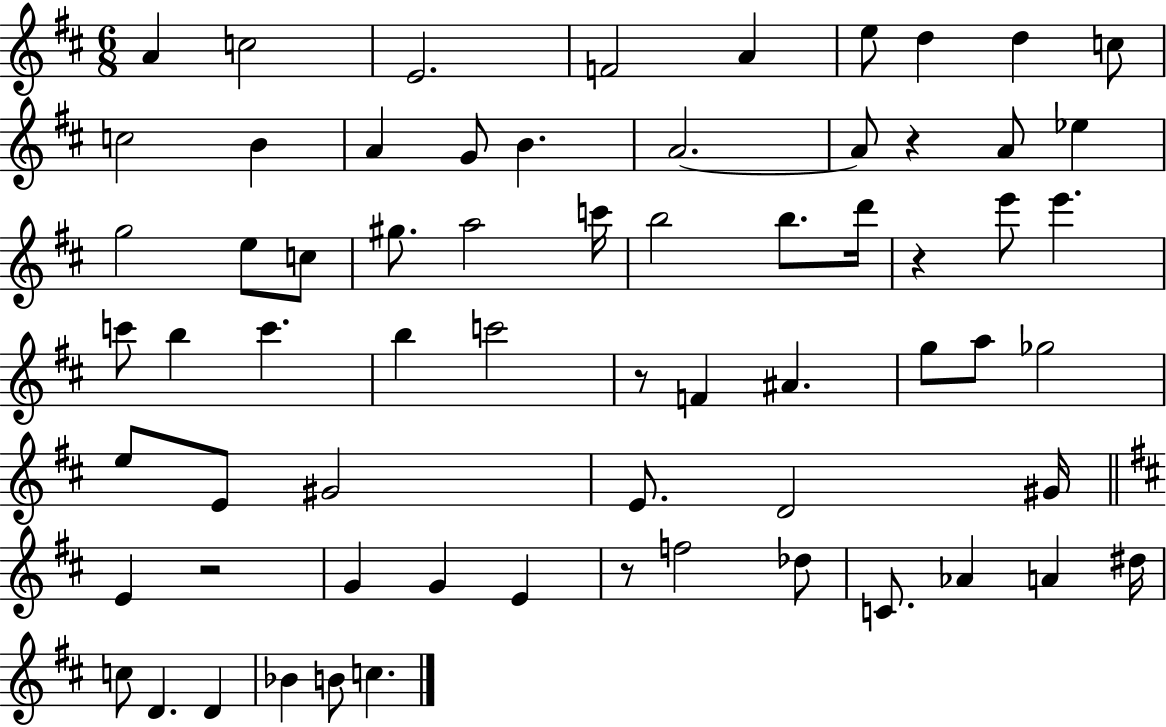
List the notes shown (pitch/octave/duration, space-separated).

A4/q C5/h E4/h. F4/h A4/q E5/e D5/q D5/q C5/e C5/h B4/q A4/q G4/e B4/q. A4/h. A4/e R/q A4/e Eb5/q G5/h E5/e C5/e G#5/e. A5/h C6/s B5/h B5/e. D6/s R/q E6/e E6/q. C6/e B5/q C6/q. B5/q C6/h R/e F4/q A#4/q. G5/e A5/e Gb5/h E5/e E4/e G#4/h E4/e. D4/h G#4/s E4/q R/h G4/q G4/q E4/q R/e F5/h Db5/e C4/e. Ab4/q A4/q D#5/s C5/e D4/q. D4/q Bb4/q B4/e C5/q.